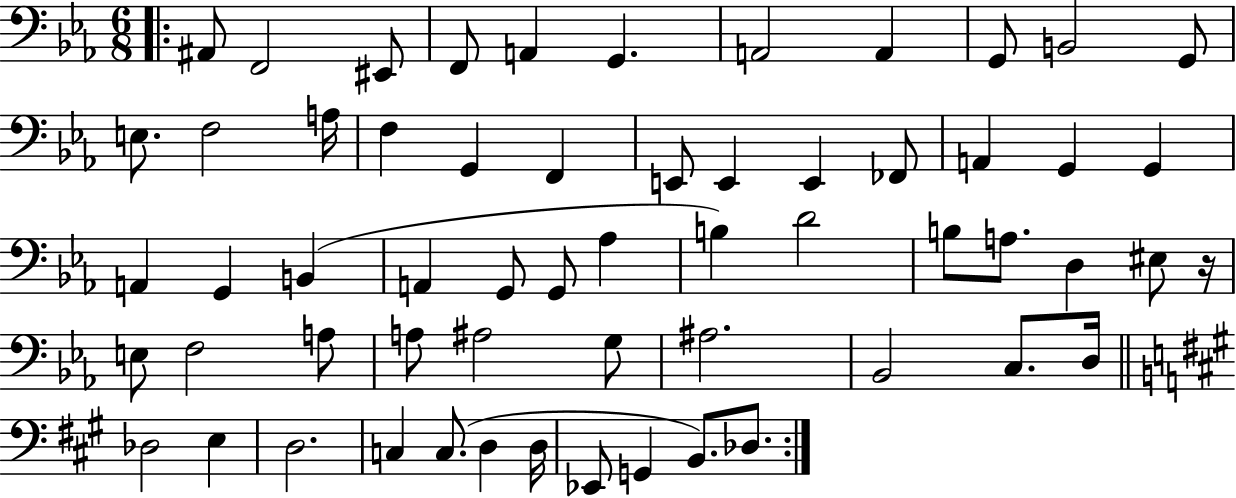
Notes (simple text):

A#2/e F2/h E#2/e F2/e A2/q G2/q. A2/h A2/q G2/e B2/h G2/e E3/e. F3/h A3/s F3/q G2/q F2/q E2/e E2/q E2/q Fb2/e A2/q G2/q G2/q A2/q G2/q B2/q A2/q G2/e G2/e Ab3/q B3/q D4/h B3/e A3/e. D3/q E#3/e R/s E3/e F3/h A3/e A3/e A#3/h G3/e A#3/h. Bb2/h C3/e. D3/s Db3/h E3/q D3/h. C3/q C3/e. D3/q D3/s Eb2/e G2/q B2/e. Db3/e.